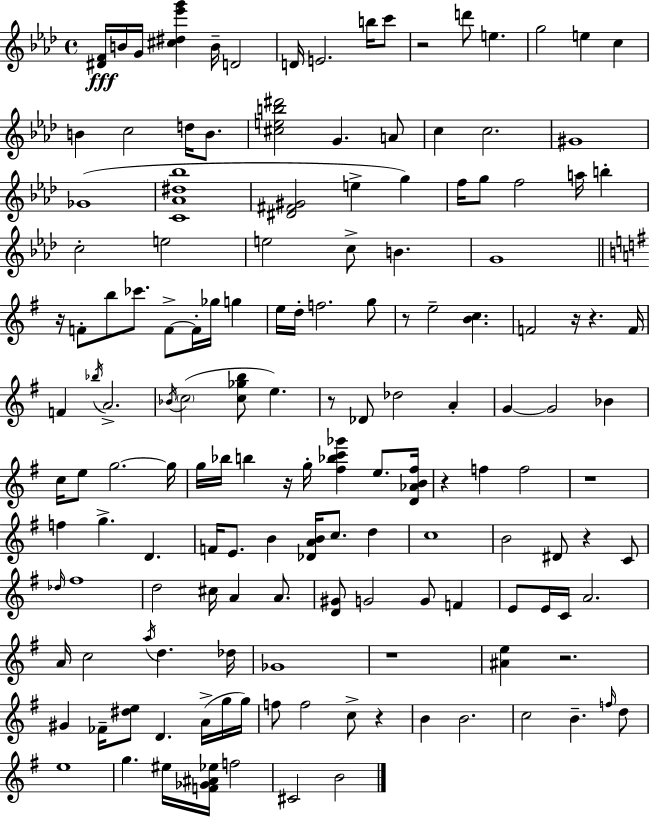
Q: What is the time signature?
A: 4/4